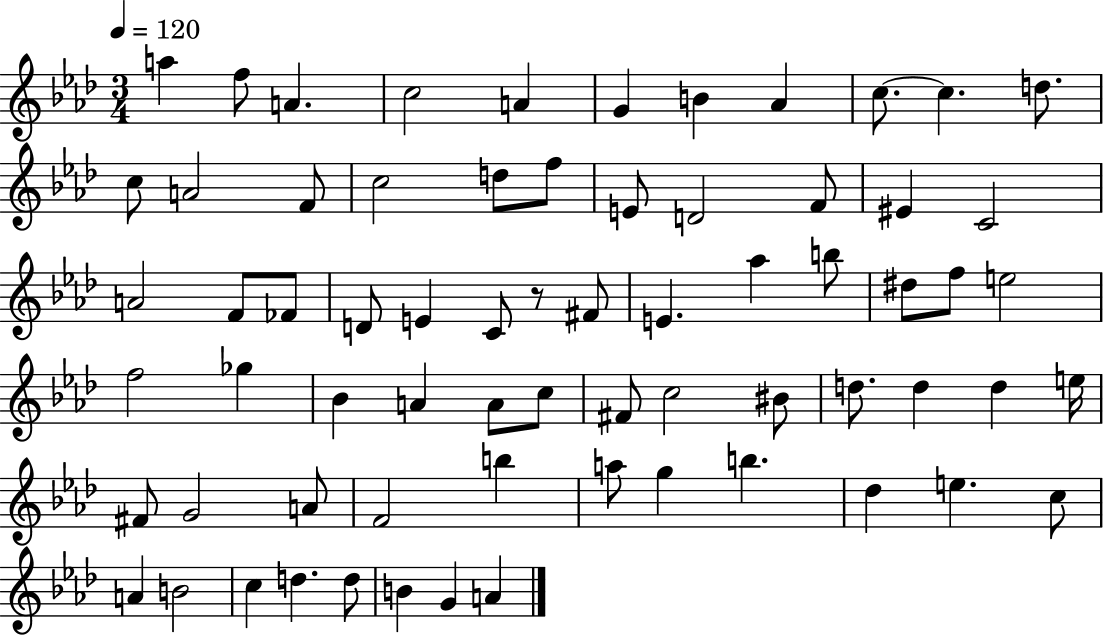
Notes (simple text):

A5/q F5/e A4/q. C5/h A4/q G4/q B4/q Ab4/q C5/e. C5/q. D5/e. C5/e A4/h F4/e C5/h D5/e F5/e E4/e D4/h F4/e E#4/q C4/h A4/h F4/e Fb4/e D4/e E4/q C4/e R/e F#4/e E4/q. Ab5/q B5/e D#5/e F5/e E5/h F5/h Gb5/q Bb4/q A4/q A4/e C5/e F#4/e C5/h B#4/e D5/e. D5/q D5/q E5/s F#4/e G4/h A4/e F4/h B5/q A5/e G5/q B5/q. Db5/q E5/q. C5/e A4/q B4/h C5/q D5/q. D5/e B4/q G4/q A4/q